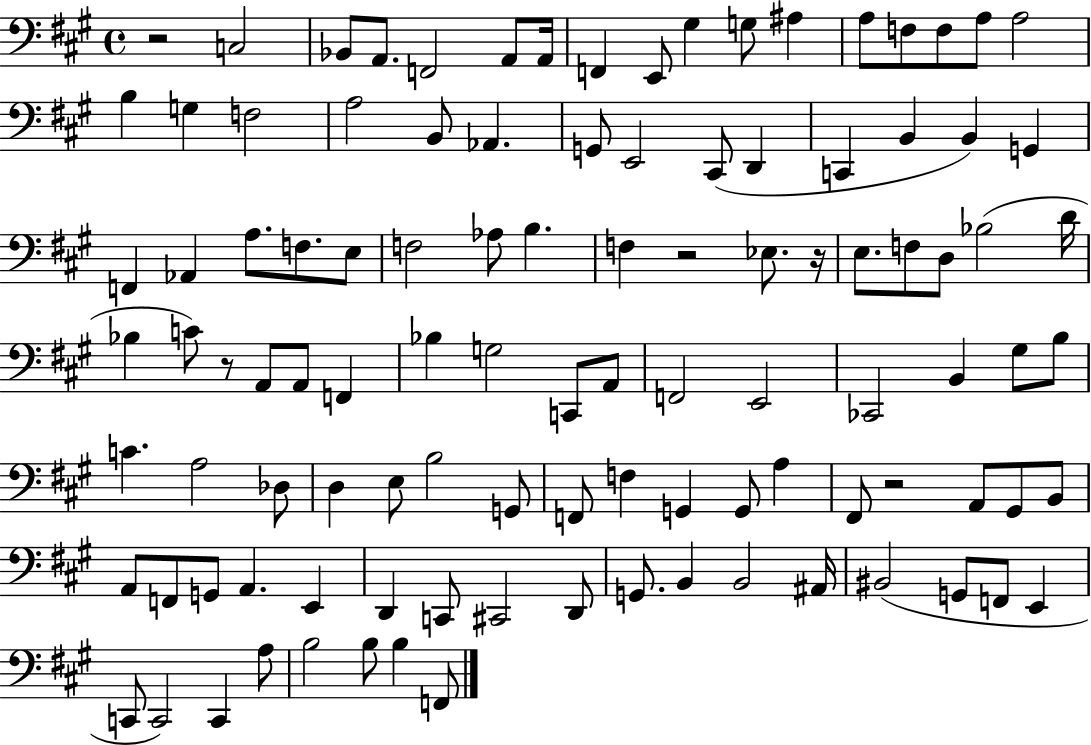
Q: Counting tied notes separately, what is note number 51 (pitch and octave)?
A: Bb3